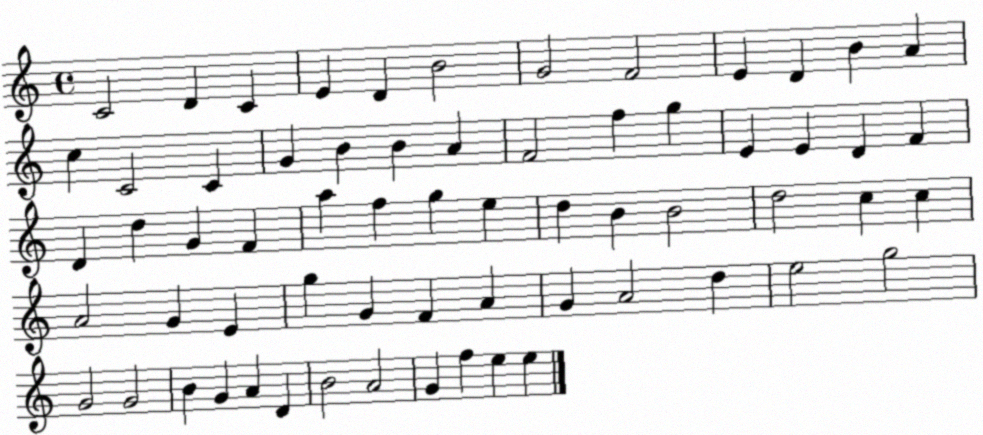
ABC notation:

X:1
T:
M:C
L:1/8
K:C
C4 D2 C2 | E2 D2 B4 | G4 F4 | E2 D2 B2 A2 |
c2 C4 C2 | G2 B2 B2 A2 | F4 f2 g2 | E2 E2 D2 F2 |
D2 d2 G2 F2 | a2 f2 g2 e2 | d2 B2 B4 | d4 c2 c2 |
A4 G2 E2 | g2 G2 F2 A2 | G2 A4 d2 | e4 g4 |
G4 G4 | B2 G2 A2 D2 | B4 A4 | G2 f2 e2 e2 |]